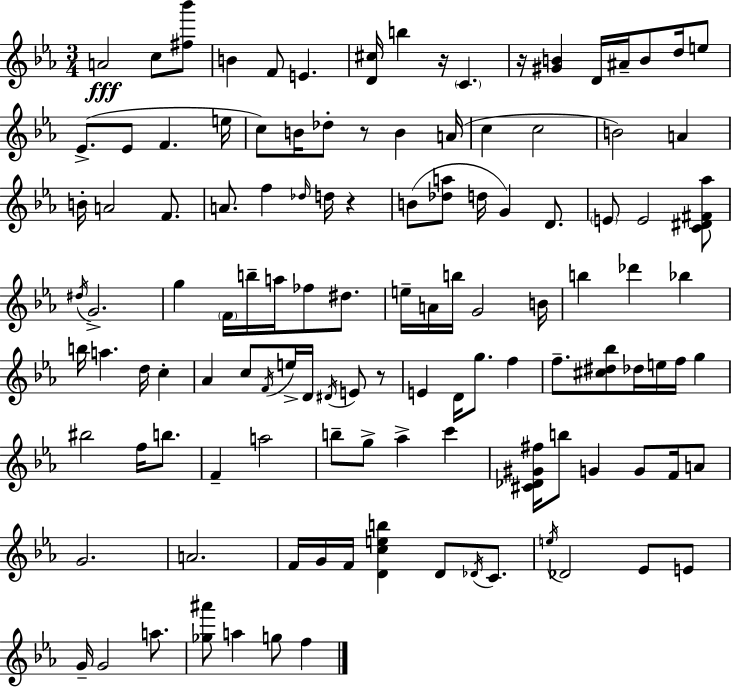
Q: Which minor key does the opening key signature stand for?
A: C minor